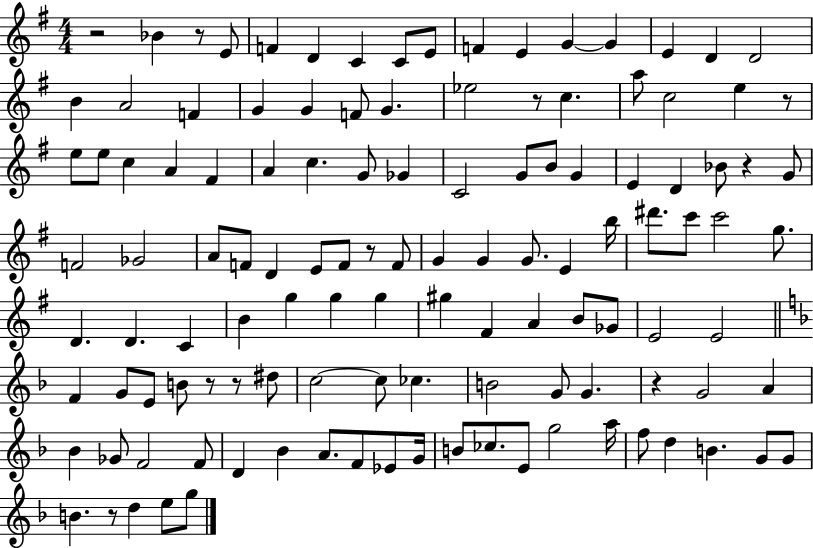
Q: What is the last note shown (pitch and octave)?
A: G5